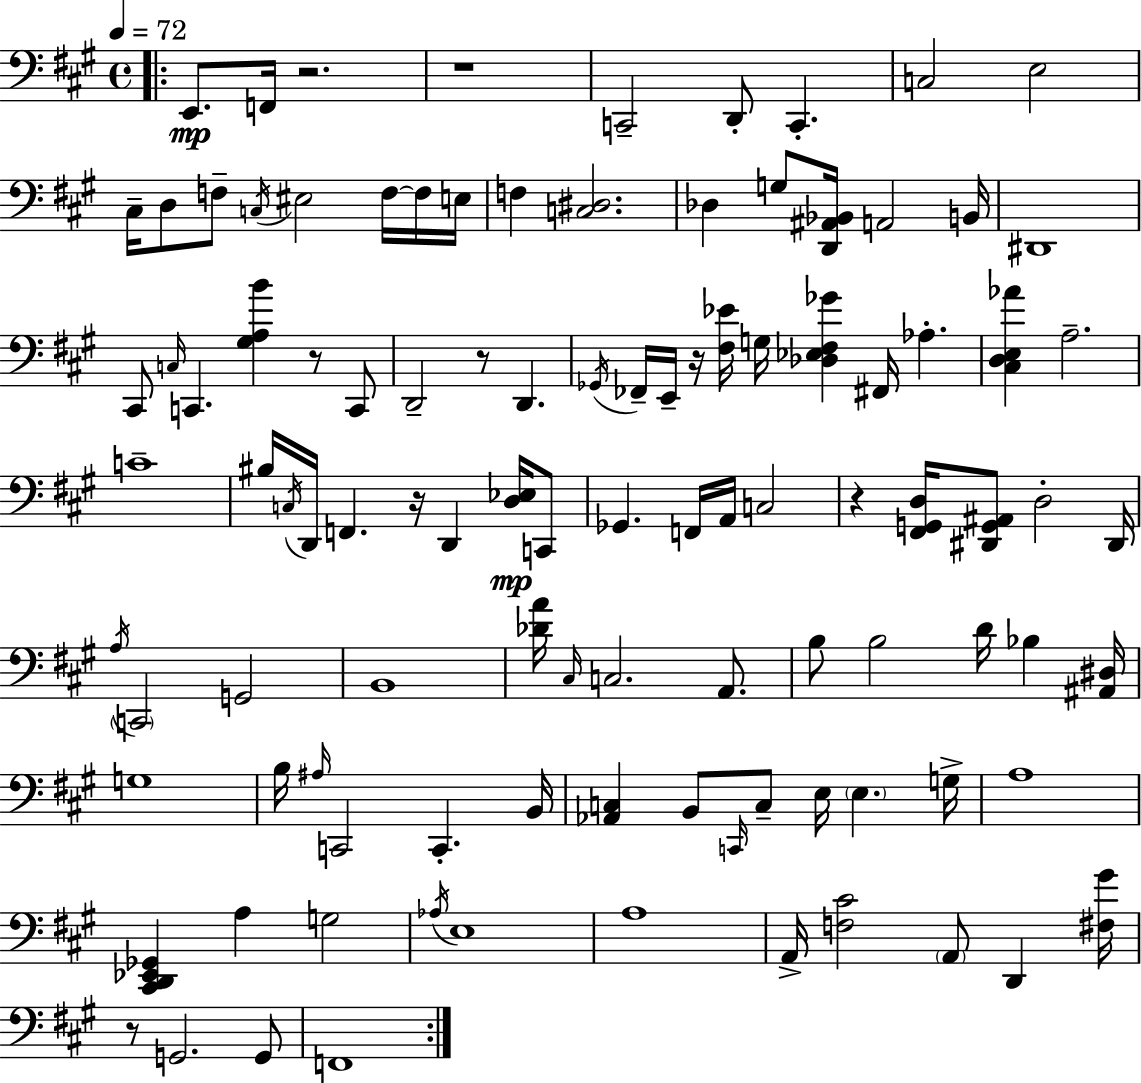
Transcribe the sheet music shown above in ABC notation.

X:1
T:
M:C
L:1/8
Q:1/4=72
K:A clef=bass
|: !mp!E,,3/2 =F,,/2 z6 | z8 | !tenuto!=C,,4 .D,, .=C,,3 | =C,4 E,4 |
!tenuto!C,/2 D, !tenuto!=F, {/=C,/2} ^E,4 =F,/2- =F,/2 =E,/2 | =F,2 [=C,^D,]6 | _D,2 =G, [=D,,^A,,_B,,]/2 =A,,4 =B,,/2 | ^D,,8 |
C,, {=C,/2} =C,,3 [G,A,B]2 z =C,, | !tenuto!D,,4 z D,,3 | {/_G,,/2} !tenuto!_F,,/2 !tenuto!E,,/2 z/2 [^F,_E]/2 =G,/2 [_D,_E,^F,_G]2 ^F,,/2 ._A,3 | [C,D,E,_A]2 !tenuto!=A,6 |
!tenuto!=C8 | ^B,/2 {/=C,/2} D,,/2 =F,,3 z/2 D,,2 !mp![D,_E,]/2 =C,, | _G,,3 =F,,/2 A,,/2 =C,4 | z2 [F,,=G,,D,]/2 [^D,,=G,,^A,,] .=D,4 ^D,,/2 |
{/A,/2} =C,,4 =G,,4 | B,,8 | [_DA]/2 {C,/2} =C,6 A,,3/2 | B, B,4 D/2 _B,2 [^A,,^D,]/2 |
=G,8 | B,/2 {^A,/2} =C,,4 .=C,,3 B,,/2 | [_A,,=C,]2 B,, {=C,,/2} !tenuto!=C, E,/2 E,3 !accent!=G,/2 | A,8 |
[C,,D,,_E,,_G,,]2 A,2 =G,4 | {/_A,/2} E,8 | A,8 | !accent!A,,/2 [=F,C]4 A,, D,,2 [^F,G]/2 |
z =G,,6 =G,, | =F,,8 :|